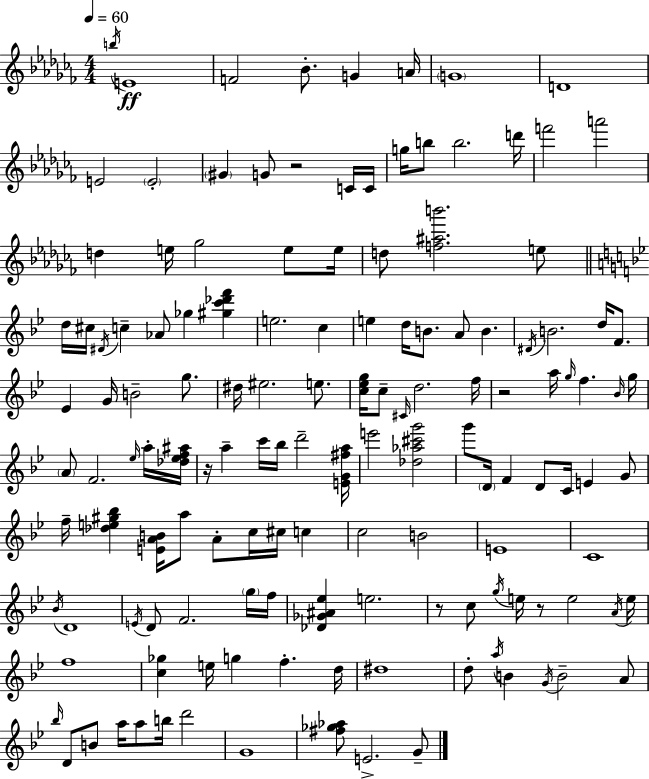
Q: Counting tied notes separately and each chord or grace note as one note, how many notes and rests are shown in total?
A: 138